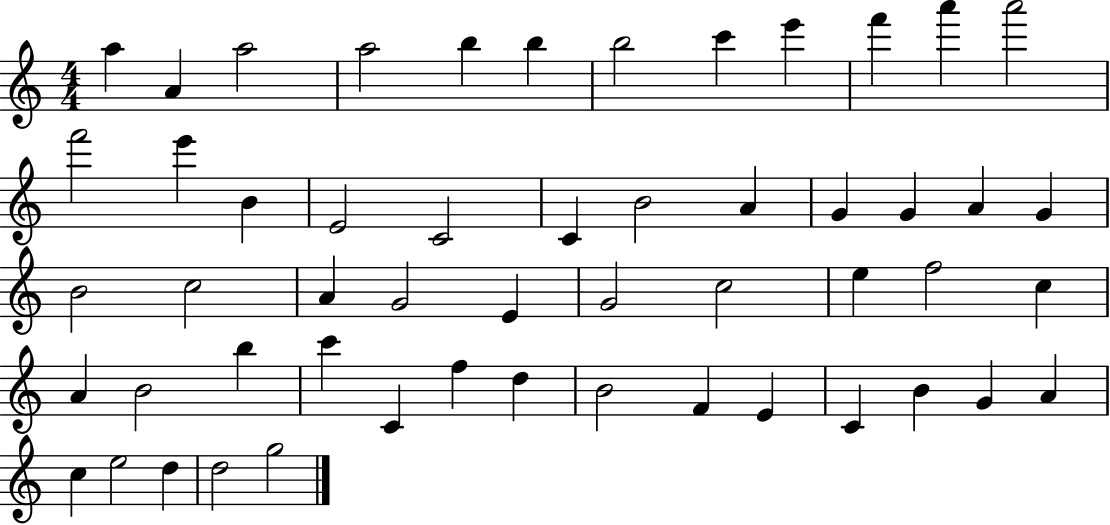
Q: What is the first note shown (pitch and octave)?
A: A5